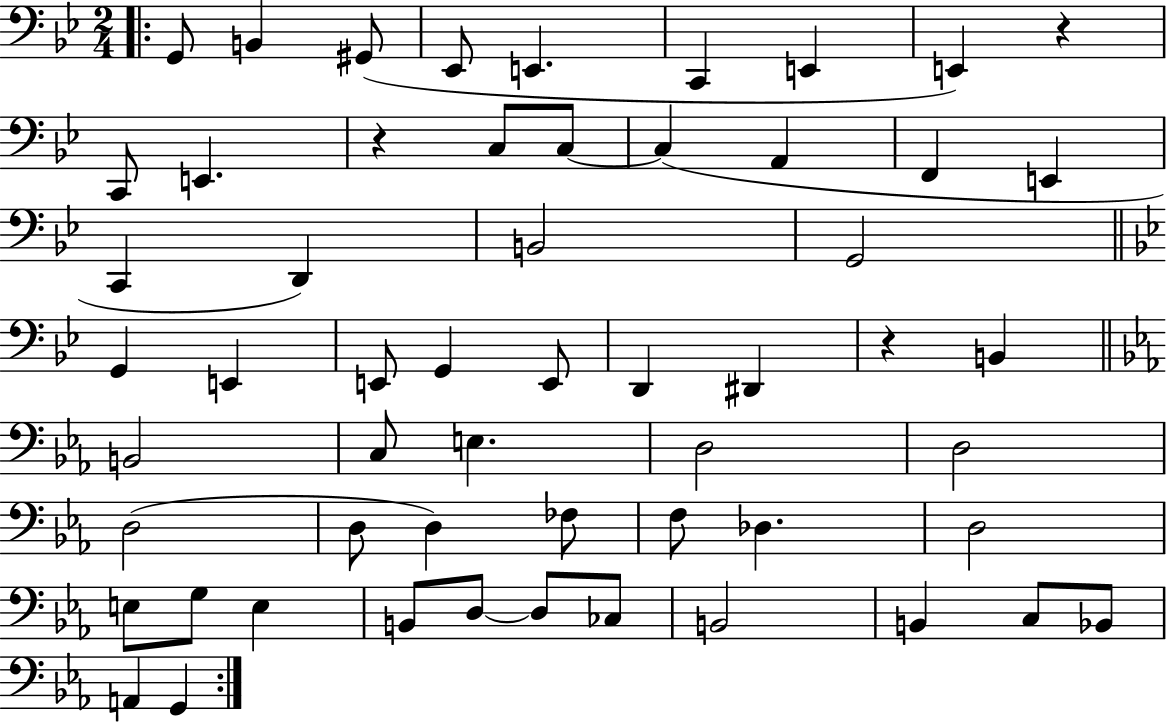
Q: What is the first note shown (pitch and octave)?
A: G2